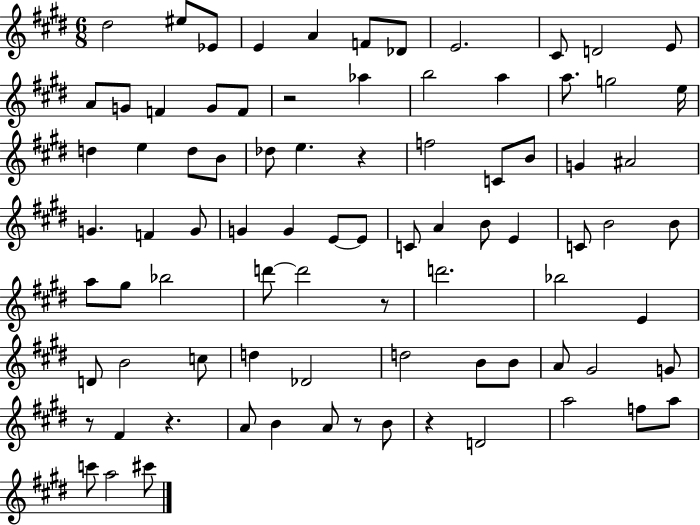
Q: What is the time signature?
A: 6/8